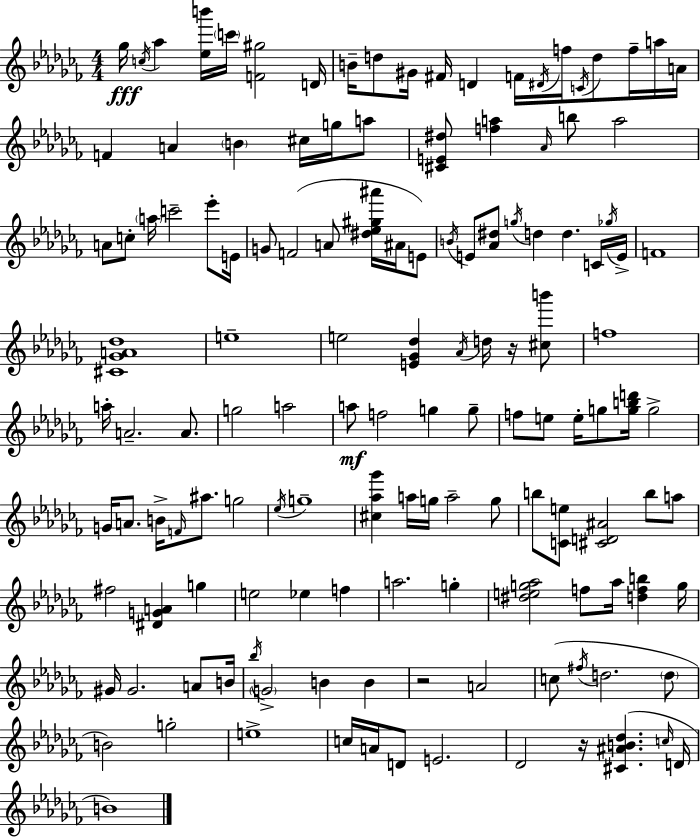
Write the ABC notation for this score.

X:1
T:
M:4/4
L:1/8
K:Abm
!fff!g/2 {/=c/2} a2 [e=b']/2 =c'/2 [=F^g]4 =D/2 | !tenuto!=B/2 =d ^G/2 ^F/2 =D2 =F/2 {/^D/2} =f/2 {/=C/2} =d !tenuto!=f/2 =a/2 =A/2 | =F2 =A2 =B2 ^c/2 =g/2 =a | [^C=E^d] [=f=a]2 {_A/2} =b =a4 |
=A .=c =a/2 !tenuto!=c'4 .e' =E/2 | =G (=F4 =A [^de^g^a']/2 ^A/2 =E) | {/=B/2} =E [A^d] {/=g/2} =d2 =d3 =C/2 {/_g/2} !accent!=E/2 | =F8 |
[^CG=Ad]8 | !tenuto!=e8 | =e4 [=EGd]2 {/A/2} =d/2 z/2 [^c=b'] | =f8 |
.=a/2 !tenuto!=A6 =A3/2 | =g4 =a4 | !mf!=a =f4 =g2 !tenuto!=g | =f =e .=e/2 =g [=g=b=d']/2 !accent!=g4 |
=G/2 =A3/2 !accent!=B/2 {=F/2} ^a3/2 =g4 | {/e/2} !tenuto!=g8 | [^cag']2 =a/2 =g/2 !tenuto!=a4 =g | =b [=C=e] [^C=D^A]4 =b =a |
^f4 [^D=G=A]2 =g2 | =e4 _e2 =f2 | =a6 .=g2 | [^d=e=ga]4 =f a/2 [=d=f=b]2 =g/2 |
^G/2 ^G6 =A =B/2 | {/b/2} !accent!=G4 =B2 =B2 | z4 =A4 | (=c {/^f/2} =d6 =d |
=B4) .=g4 | !accent!=e8 | =c/2 =A/2 =D =E6 | D4 z/2 ([^C^A=Bd]3 {=c/2} =D/2 |
=B8) |]